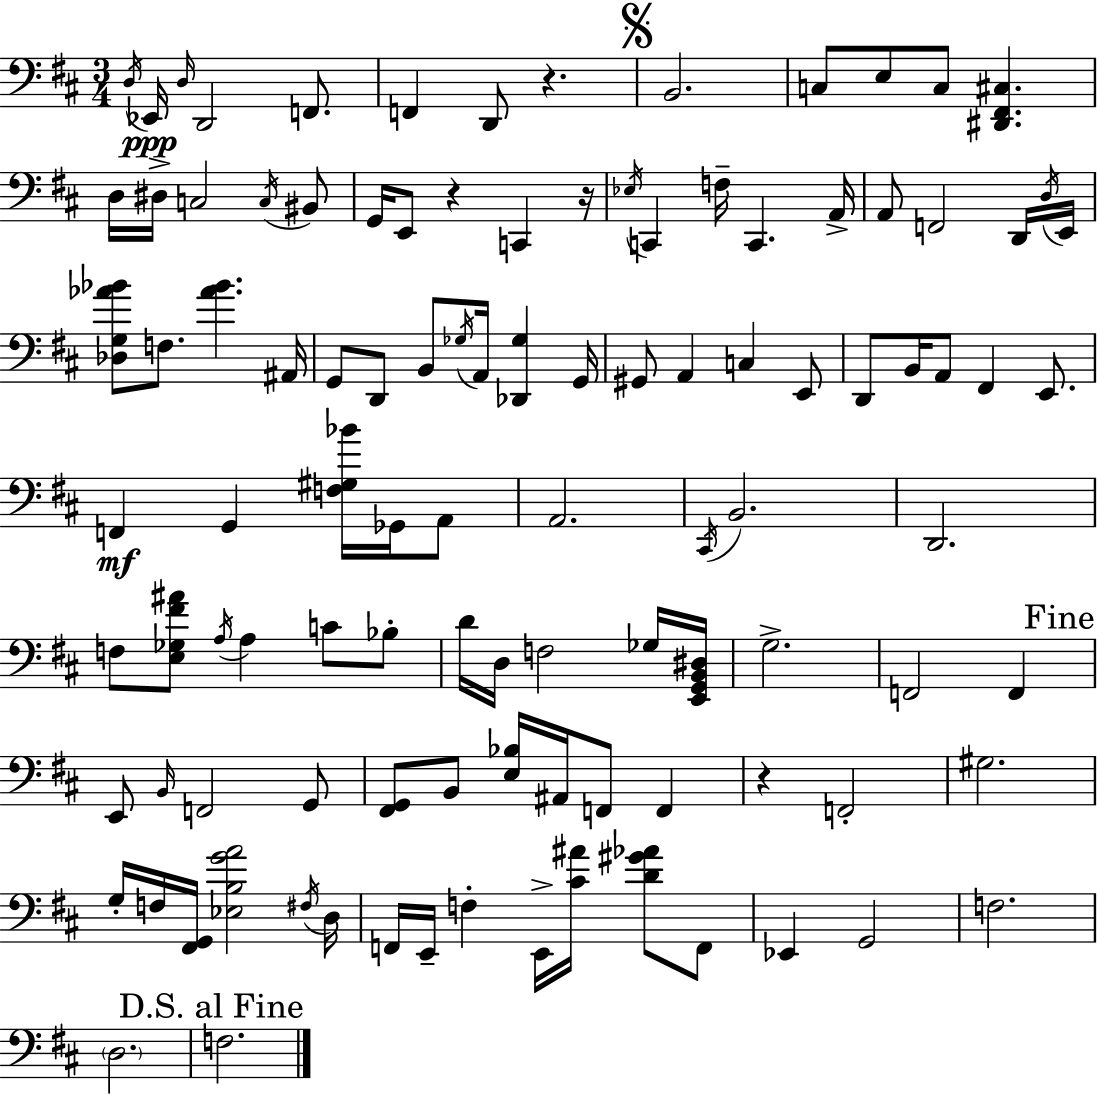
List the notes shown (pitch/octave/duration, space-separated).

{D3/s} Eb2/s {D3/s} D2/h F2/e. F2/q D2/e R/q. B2/h. C3/e E3/e C3/e [D#2,F#2,C#3]/q. D3/s D#3/s C3/h {C3/s} B#2/e G2/s E2/e R/q C2/q R/s {Eb3/s} C2/q F3/s C2/q. A2/s A2/e F2/h D2/s {D3/s} E2/s [Db3,G3,Ab4,Bb4]/e F3/e. [Ab4,Bb4]/q. A#2/s G2/e D2/e B2/e {Gb3/s} A2/s [Db2,Gb3]/q G2/s G#2/e A2/q C3/q E2/e D2/e B2/s A2/e F#2/q E2/e. F2/q G2/q [F3,G#3,Bb4]/s Gb2/s A2/e A2/h. {C#2/s} B2/h. D2/h. F3/e [E3,Gb3,F#4,A#4]/e {A3/s} A3/q C4/e Bb3/e D4/s D3/s F3/h Gb3/s [E2,G2,B2,D#3]/s G3/h. F2/h F2/q E2/e {B2/s} F2/h G2/e [F#2,G2]/e B2/e [E3,Bb3]/s A#2/s F2/e F2/q R/q F2/h G#3/h. G3/s F3/s [F#2,G2]/s [Eb3,B3,G4,A4]/h {F#3/s} D3/s F2/s E2/s F3/q E2/s [C#4,A#4]/s [D4,G#4,Ab4]/e F2/e Eb2/q G2/h F3/h. D3/h. F3/h.